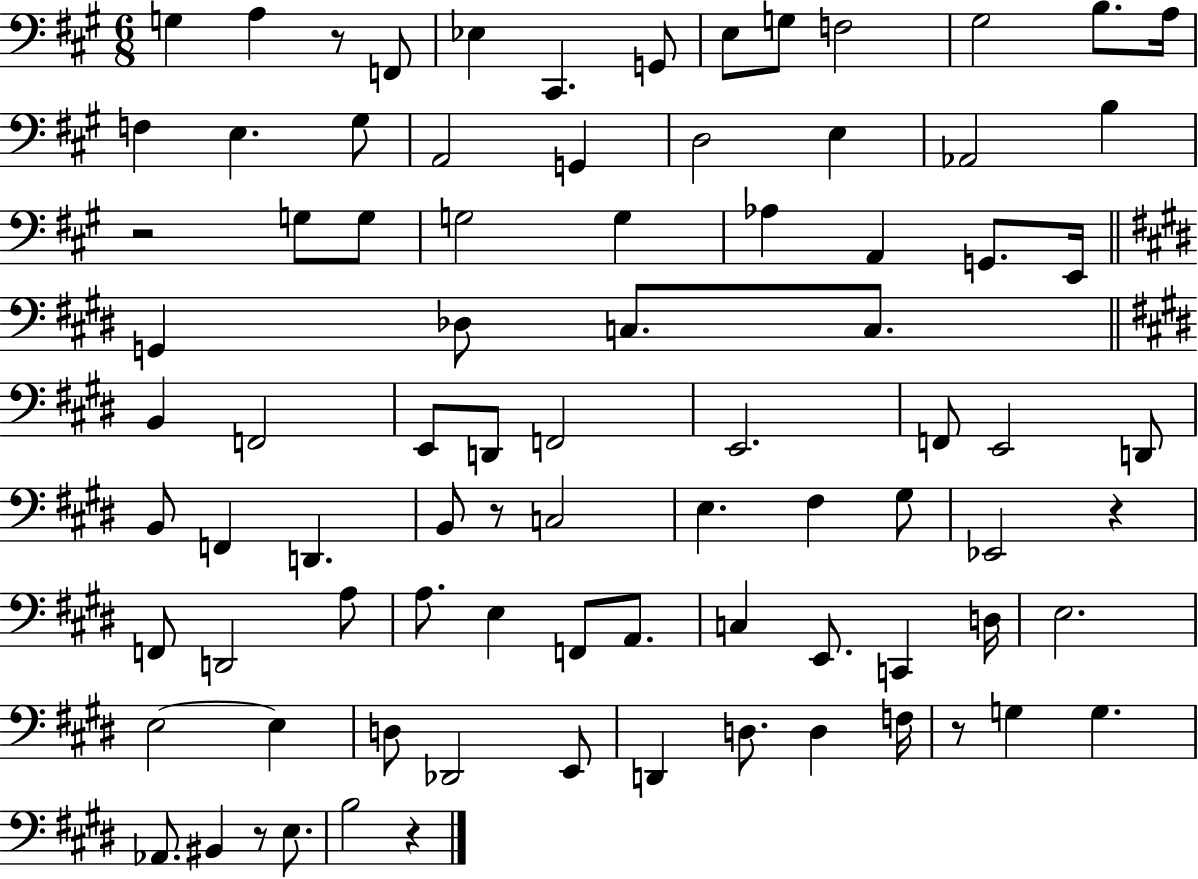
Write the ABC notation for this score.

X:1
T:
M:6/8
L:1/8
K:A clef=bass
=G,2 A,2 z =F,, | _E,2 C,,3 =G,, | E, =G, =F,4 | G,4 B,3/2 A,/2 |
=F,2 E,3 G, | A,,4 =G,,2 | D,4 E,2 | _A,,4 B,2 |
z4 =G, =G, | =G,4 =G,2 | _A,2 =A,,2 =G,,3/2 E,,/2 ||
K:E clef=bass
=G,,2 _D, =C,3/2 =C,3/2 ||
K:E clef=bass
B,,2 =F,,4 | E,, =D,, =F,,4 | E,,6 | =F,, E,,4 =D,, |
B,, =F,,2 =D,,3 | B,, z =C,4 | E,3 F,2 G, | _E,,4 z2 |
=F,, =D,,4 A, | A,3/2 E,2 =F,, A,,3/2 | =C,2 E,,3/2 =C,,2 =D,/2 | E,6 |
E,4- E,2 | =D, _D,,4 E,, | =D,,2 =D,3/2 =D,2 =F,/2 | z =G,2 =G,3 |
_A,,3/2 ^B,,2 z E,3/2 | B,4 z2 |]